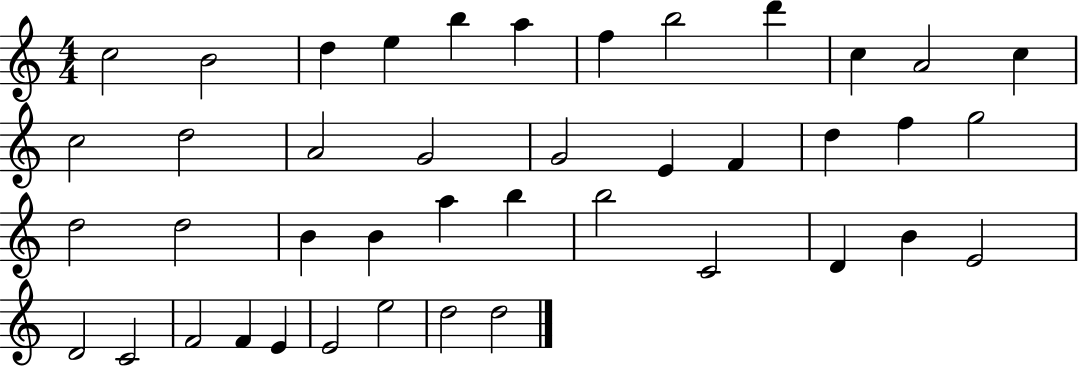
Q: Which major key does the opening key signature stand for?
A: C major